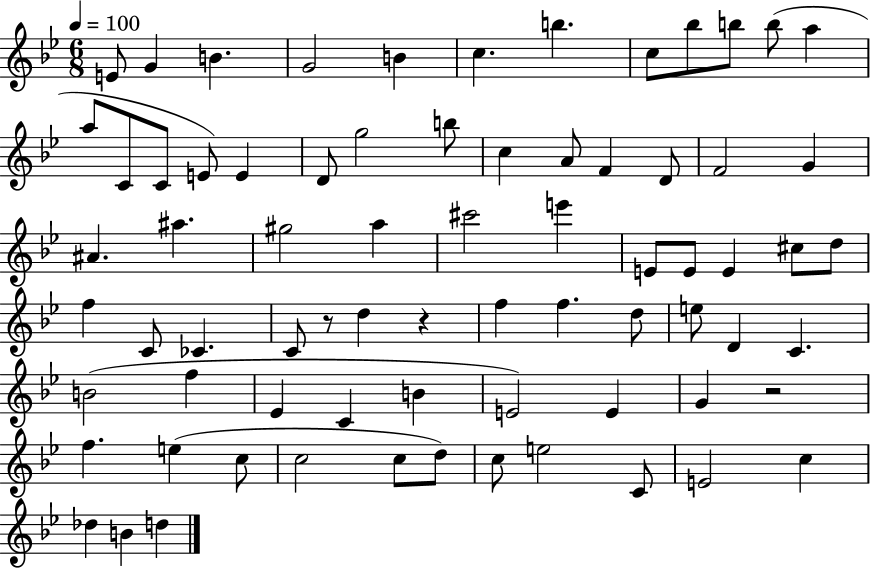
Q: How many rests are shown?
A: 3